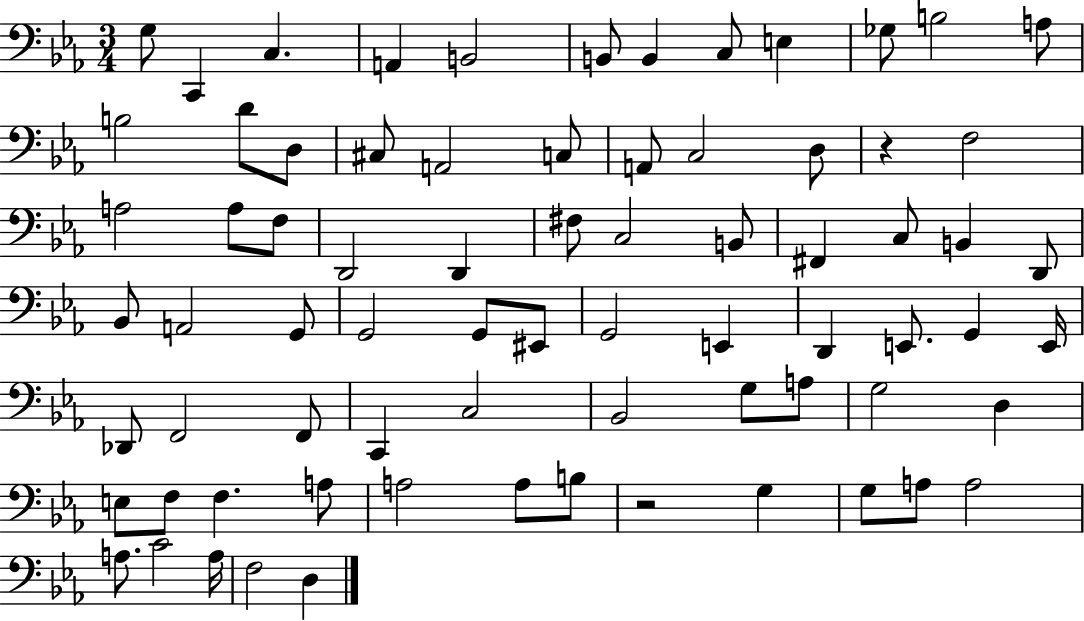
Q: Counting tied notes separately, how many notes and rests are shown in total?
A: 74